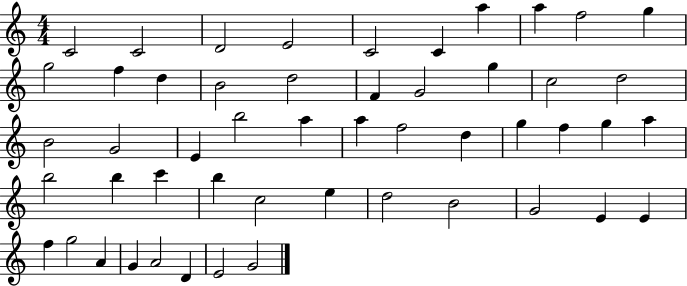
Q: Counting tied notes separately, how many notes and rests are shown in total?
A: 51